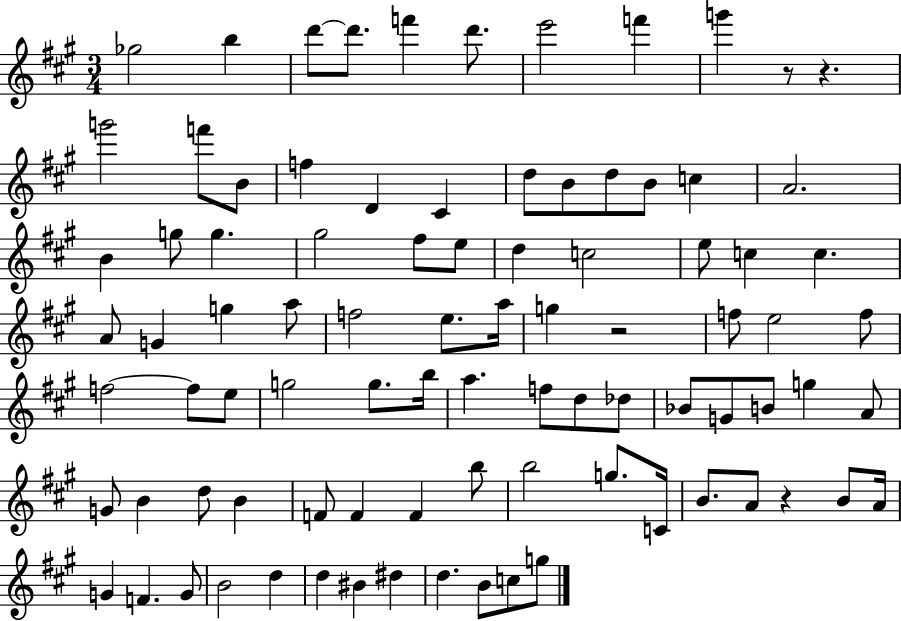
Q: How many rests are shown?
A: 4